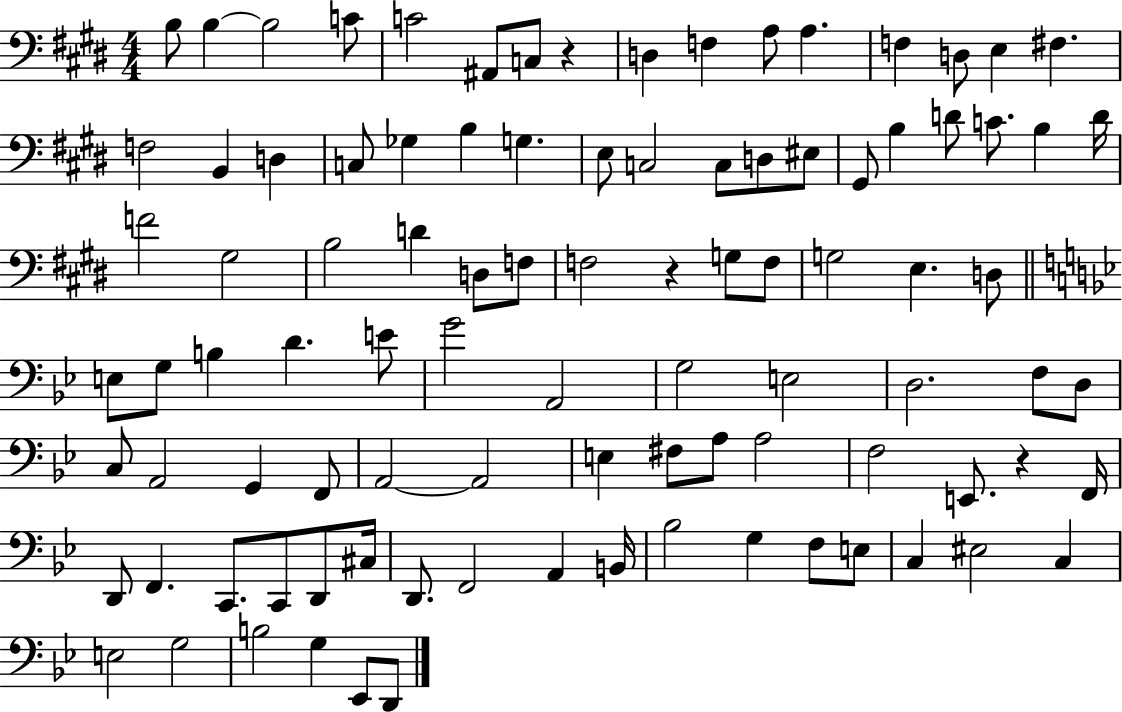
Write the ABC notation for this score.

X:1
T:
M:4/4
L:1/8
K:E clef=bass
B, B,2- B,4 =C | =C4 ^A,, =C, z2 | =D,2 =F,2 A, A,3 | =F,2 =D, E,2 ^F,3 |
=F,4 B,,2 =D,2 | =C, _G,2 B,2 =G,3 | E, =C,4 =C, =D, ^E, | G,, B,2 =D =C3/2 B,2 =D/2 |
=F4 G,4 | B,4 =D2 =D, =F, | =F,4 z2 =G, =F, | =G,4 E,3 =D, ||
K:Bb clef=bass
=E, G, =B,2 D3 =E | G4 A,,4 | G,4 =E,4 | D,6 F, D, |
C, A,,4 G,,2 F,, | A,,4- A,,4 | =E,2 ^F, A, A,4 | F,4 =E,,3/2 z2 F,,/2 |
D,, F,,3 C,,3/2 C,, D,, ^C,/2 | D,,3/2 F,,4 A,,2 =B,,/2 | B,4 G,2 F, =E, | C,2 ^E,4 C,2 |
=E,4 G,4 | =B,4 G,2 E,, D,, |]